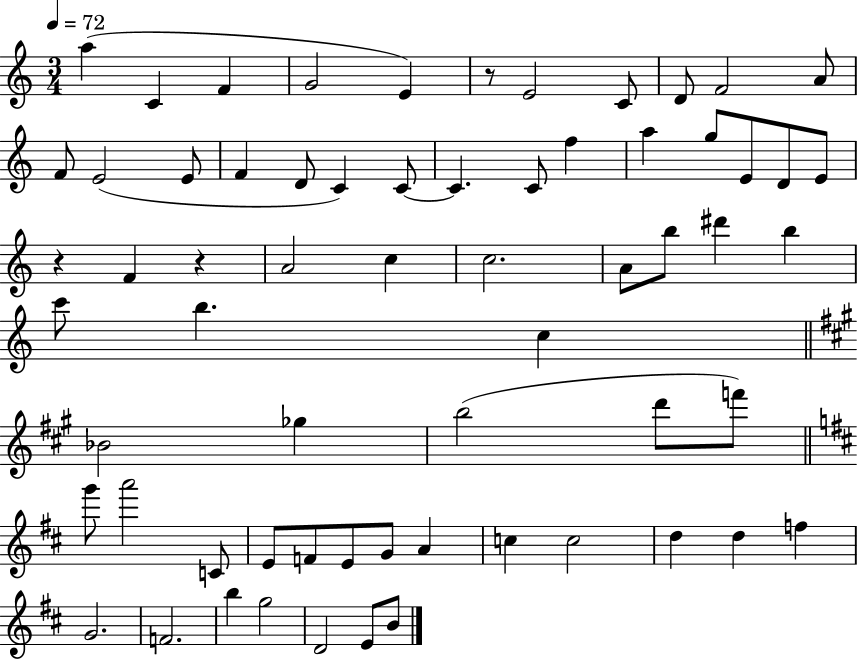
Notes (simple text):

A5/q C4/q F4/q G4/h E4/q R/e E4/h C4/e D4/e F4/h A4/e F4/e E4/h E4/e F4/q D4/e C4/q C4/e C4/q. C4/e F5/q A5/q G5/e E4/e D4/e E4/e R/q F4/q R/q A4/h C5/q C5/h. A4/e B5/e D#6/q B5/q C6/e B5/q. C5/q Bb4/h Gb5/q B5/h D6/e F6/e G6/e A6/h C4/e E4/e F4/e E4/e G4/e A4/q C5/q C5/h D5/q D5/q F5/q G4/h. F4/h. B5/q G5/h D4/h E4/e B4/e